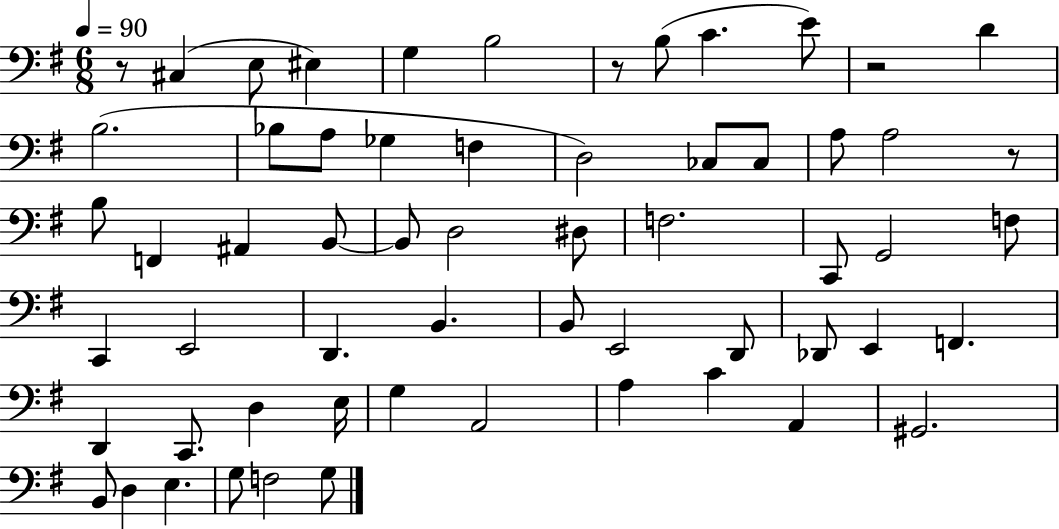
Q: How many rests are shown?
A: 4